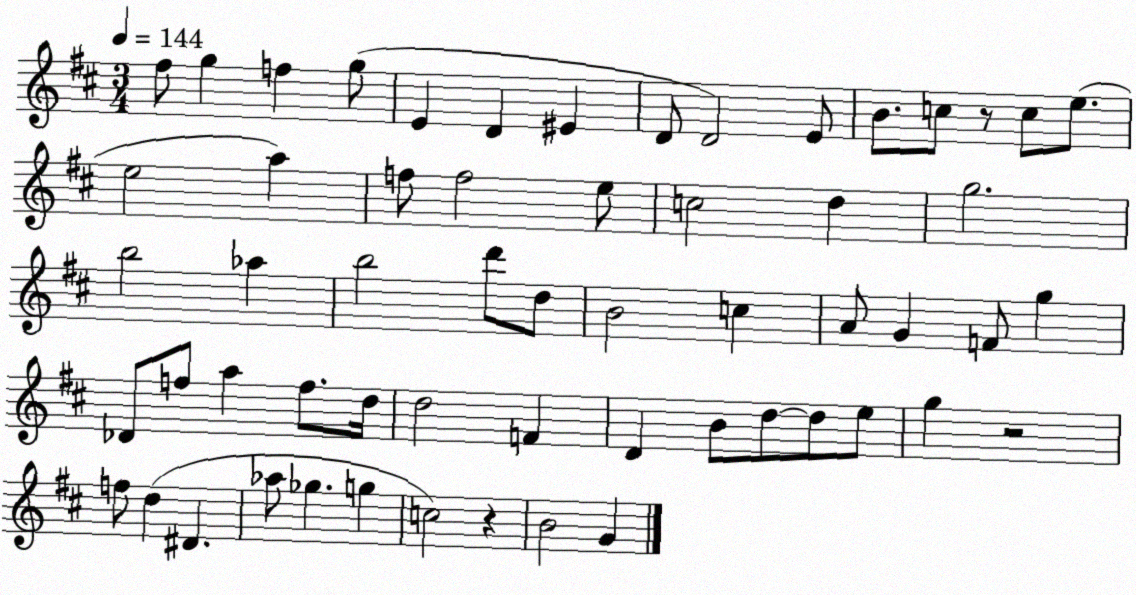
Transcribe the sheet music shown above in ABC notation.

X:1
T:
M:3/4
L:1/8
Q:1/4=144
K:D
f g2 =f2 (g | E2 D2 ^E2 | D D4) E | B3/2 =c z =c (e3/2 |
e4 a2) | =f =f4 e | =c4 d2 | g6 |
b4 _a2 | b4 d' d | B4 =c2 | A G2 =F g2 |
_D =f a2 =f3/2 =d/2 | d4 =F2 | D2 B d- d e | g2 z4 |
=f (d2 ^D3 | _a _g3 =g2 | =c4) z2 | B4 G2 |]